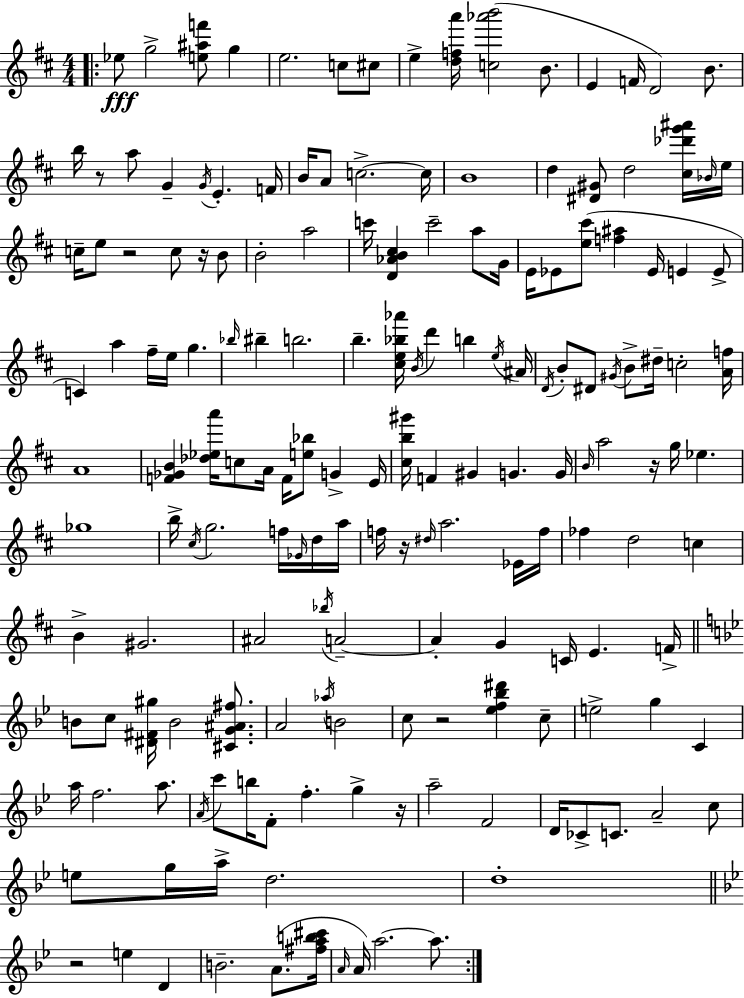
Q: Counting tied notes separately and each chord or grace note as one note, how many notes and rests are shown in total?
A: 169